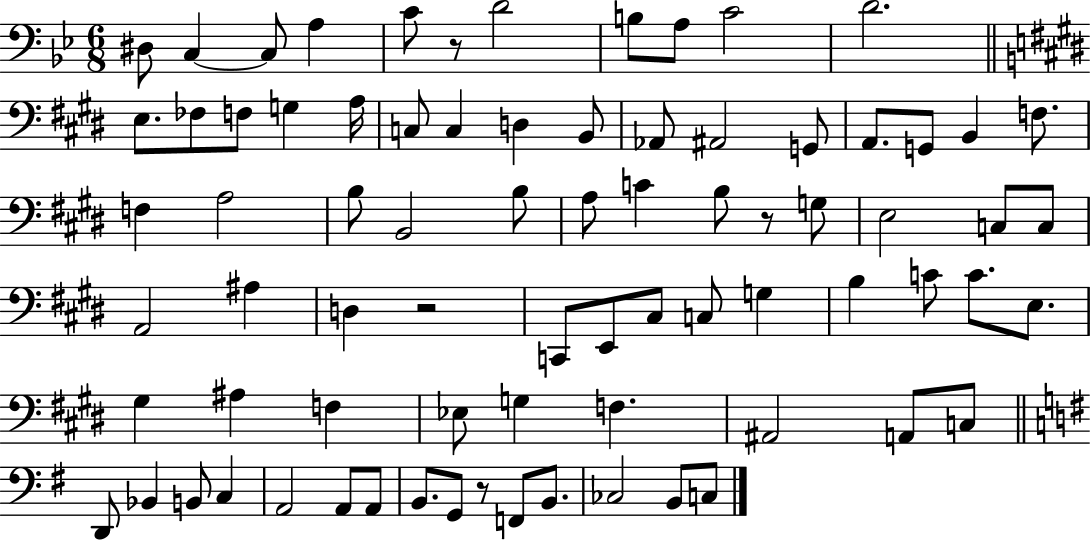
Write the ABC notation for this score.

X:1
T:
M:6/8
L:1/8
K:Bb clef=bass
^D, C,2- C, A,2 | C z D4 | =B, A, C4 | D6 ||
K:E clef=bass
E,3/2 _F, =F, =G,2 A,/2 | =C, =C,2 =D,2 B,, | _A,, ^A,,4 =G,, | A,,3/2 =G,, B,,2 =F,3/2 |
=F,2 A,4 | B, B,,4 B, | A, =C2 B, z =G, | E,4 =C, =C, |
A,,4 ^A,2 | =D,2 z4 | =C,, E,, ^C, =C, =G,2 | B,2 =C =C3/2 E,3/2 |
G,2 ^A,2 =F,2 | _E, =G,2 =F,3 | ^A,,4 =A,, =C, ||
K:Em clef=bass
D,, _B,,2 =B,, C,2 | A,,4 A,, A,, | B,,3/2 G,, z =F,, B,,3/2 | _C,4 B,, =C, |]